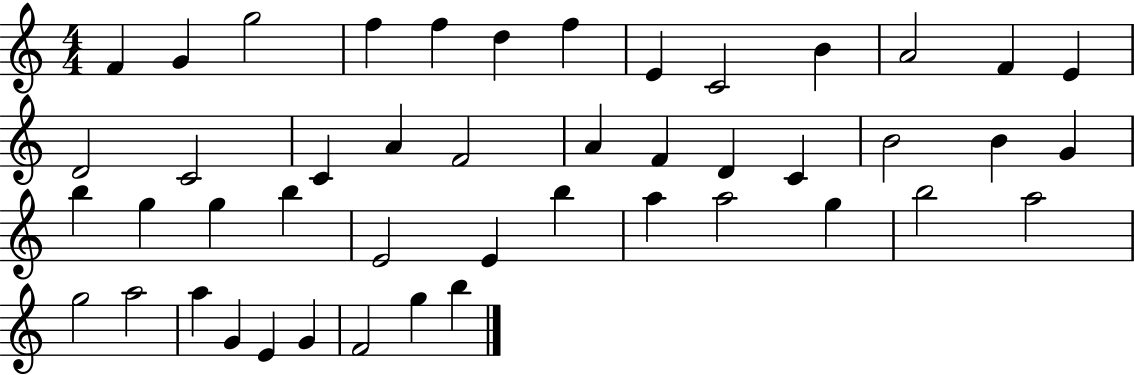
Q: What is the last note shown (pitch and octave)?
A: B5